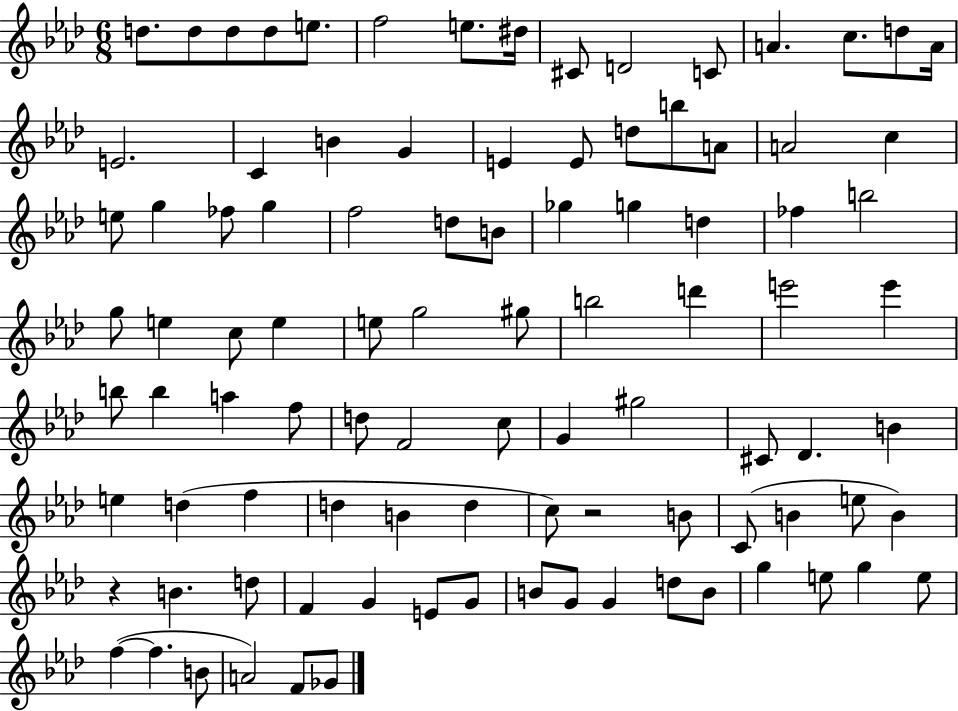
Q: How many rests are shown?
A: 2